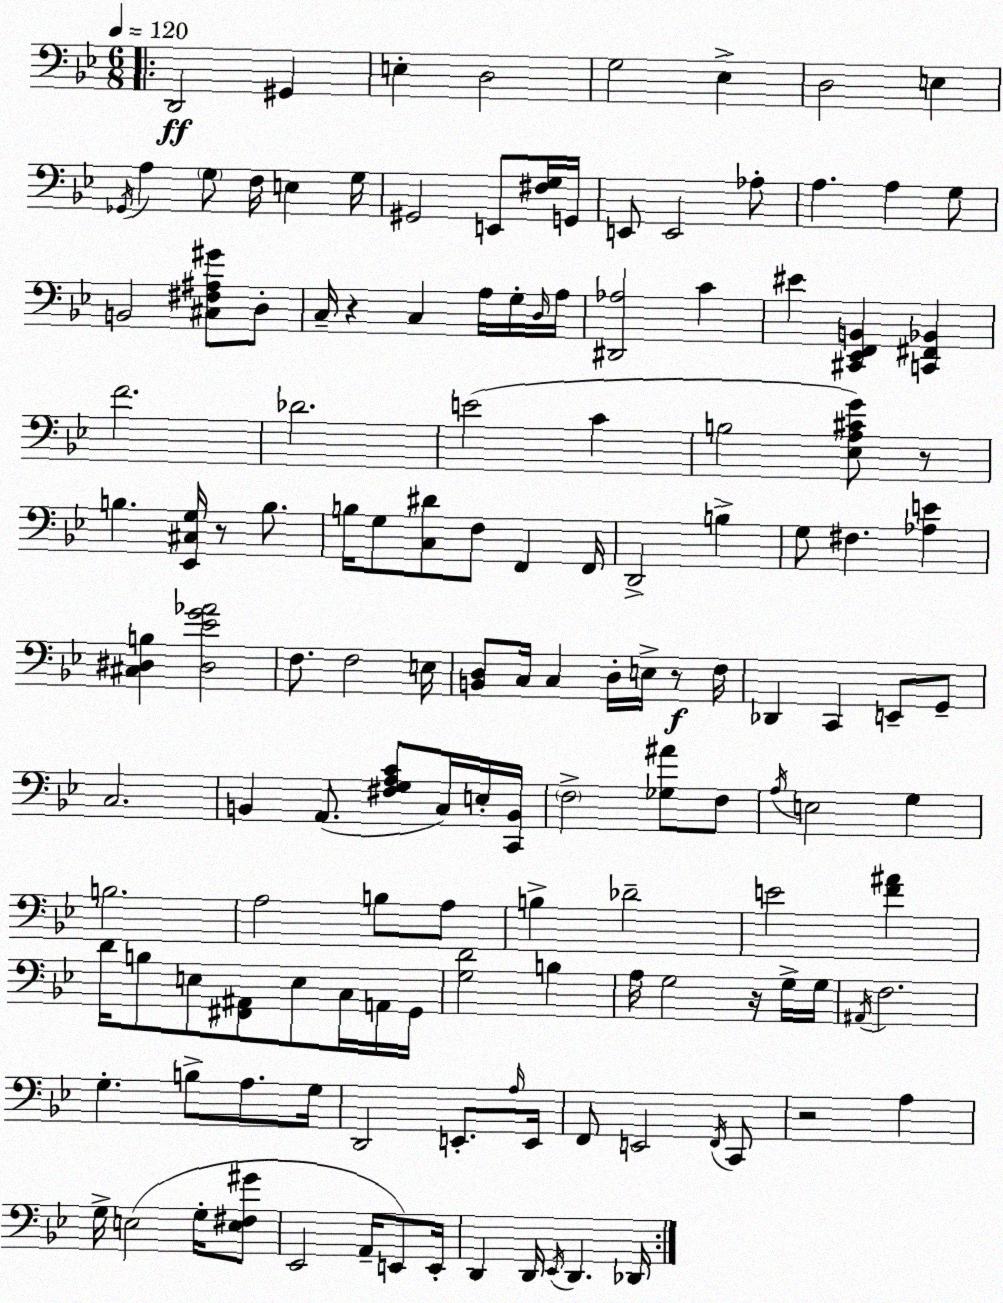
X:1
T:
M:6/8
L:1/8
Q:1/4=120
K:Gm clef=bass
|: !ff!D,,4 ^G,,2 | .=E,2 D,4 | G,4 !accent!E,2 | D,4 =E,2 |
{/_G,,/2} A,2 =G, F,/2 =E,2 =G,/2 | ^G,,4 =E,, [^F,=G,]/2 =G,,/2 | =E,, =E,,4 ._A, | A,3 A,2 G, |
=B,,4 [^C,^F,^A,^G] .D, | !tenuto!C,/2 z2 C,2 A,/2 .G,/2 {D,/2} A,/2 | [^D,,_A,]4 C2 | ^E2 [^C,,_E,,F,,=B,,]2 [=C,,^F,,_B,,]2 |
F6 | _D6 | (=E4 C2 | =B,4 [E,A,^CG]) z |
=B,3 [E,,^C,G,]/2 z =B,3/2 | =B,/2 G, [C,^D] F, F,,2 F,,/2 | !accent!D,,4 !accent!=B,2 | G, ^F,3 [_A,=E]2 |
[^C,^D,=B,]2 [^D,EG_A]4 | F,3/2 F,4 =E,/2 | [=B,,D,] C,/2 C,2 .D,/2 !accent!=E,/2 !f!z F,/2 | _D,,2 C,,2 !tenuto!=E,, !tenuto!G,, |
C,6 | =B,,2 (A,,3/2 [^F,G,A,C] C,/2) .=E,/2 [C,,=B,,]/2 | !accent!F,4 [_G,^A] F, | {/A,/2} =E,4 G,2 |
=B,6 | A,4 =B, A, | !accent!=B,2 !tenuto!_D4 | =E4 [F^A]2 |
D/2 =B, =E, [^F,,^A,,] =E, C,/2 =A,,/2 G,,/2 | [G,D]4 =B,2 | A,/2 G,4 z/2 !accent!G,/2 G,/2 | {/^A,,/2} F,6 |
.G,3 !accent!=B, A,3/2 G,/2 | D,,4 .=E,,3/2 {A,/2} =E,,/2 | F,, =E,,4 {/F,,/2} C,, | z4 A,2 |
!accent!G,/2 (=E,4 .G,/2 [=E,^F,^G] | E,,4 !tenuto!A,,/2 =E,,) .=E,,/2 | D,,2 D,,/2 {/E,,/2} D,,3 _D,,/2 :|